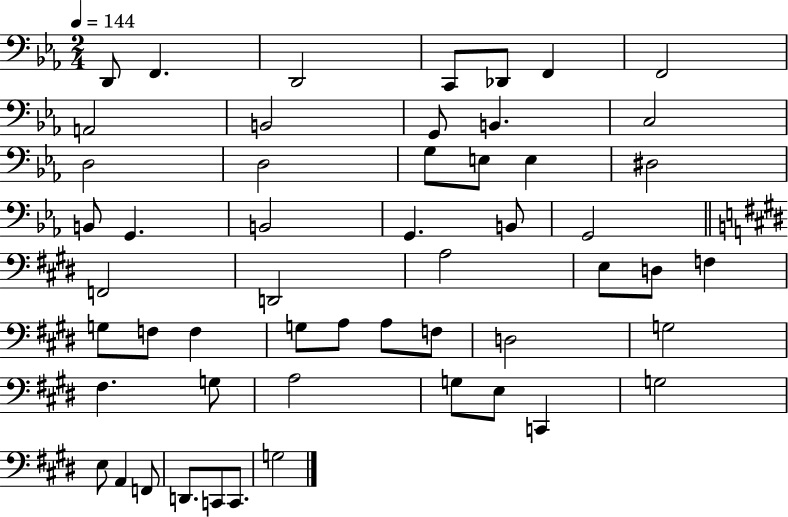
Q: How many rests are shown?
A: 0